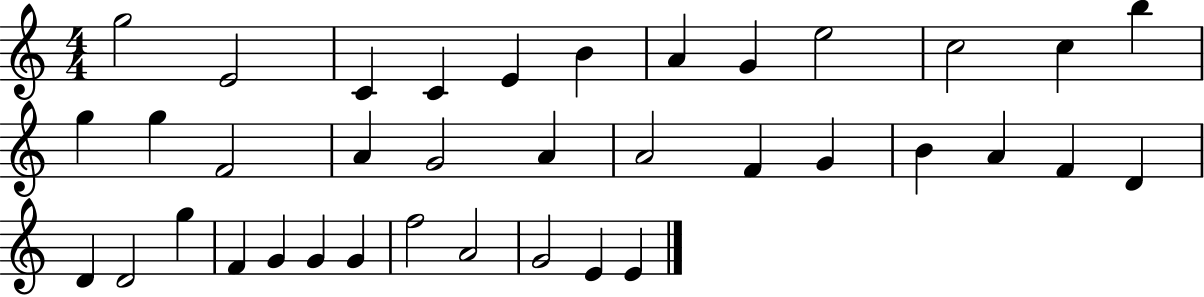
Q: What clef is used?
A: treble